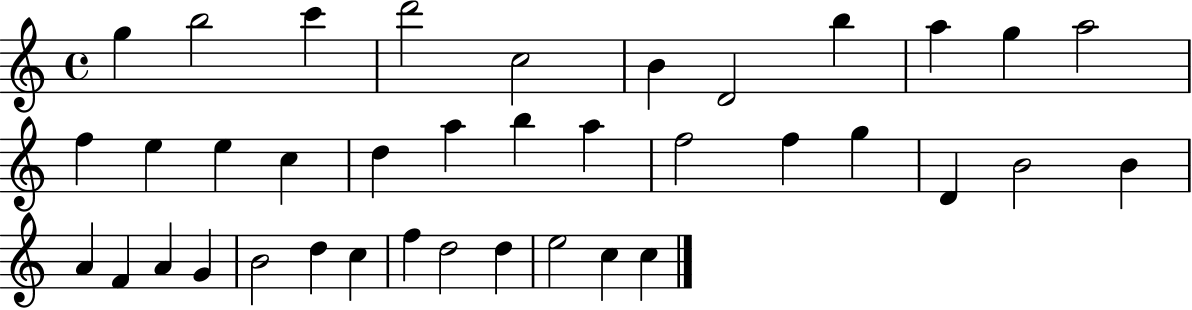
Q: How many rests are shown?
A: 0